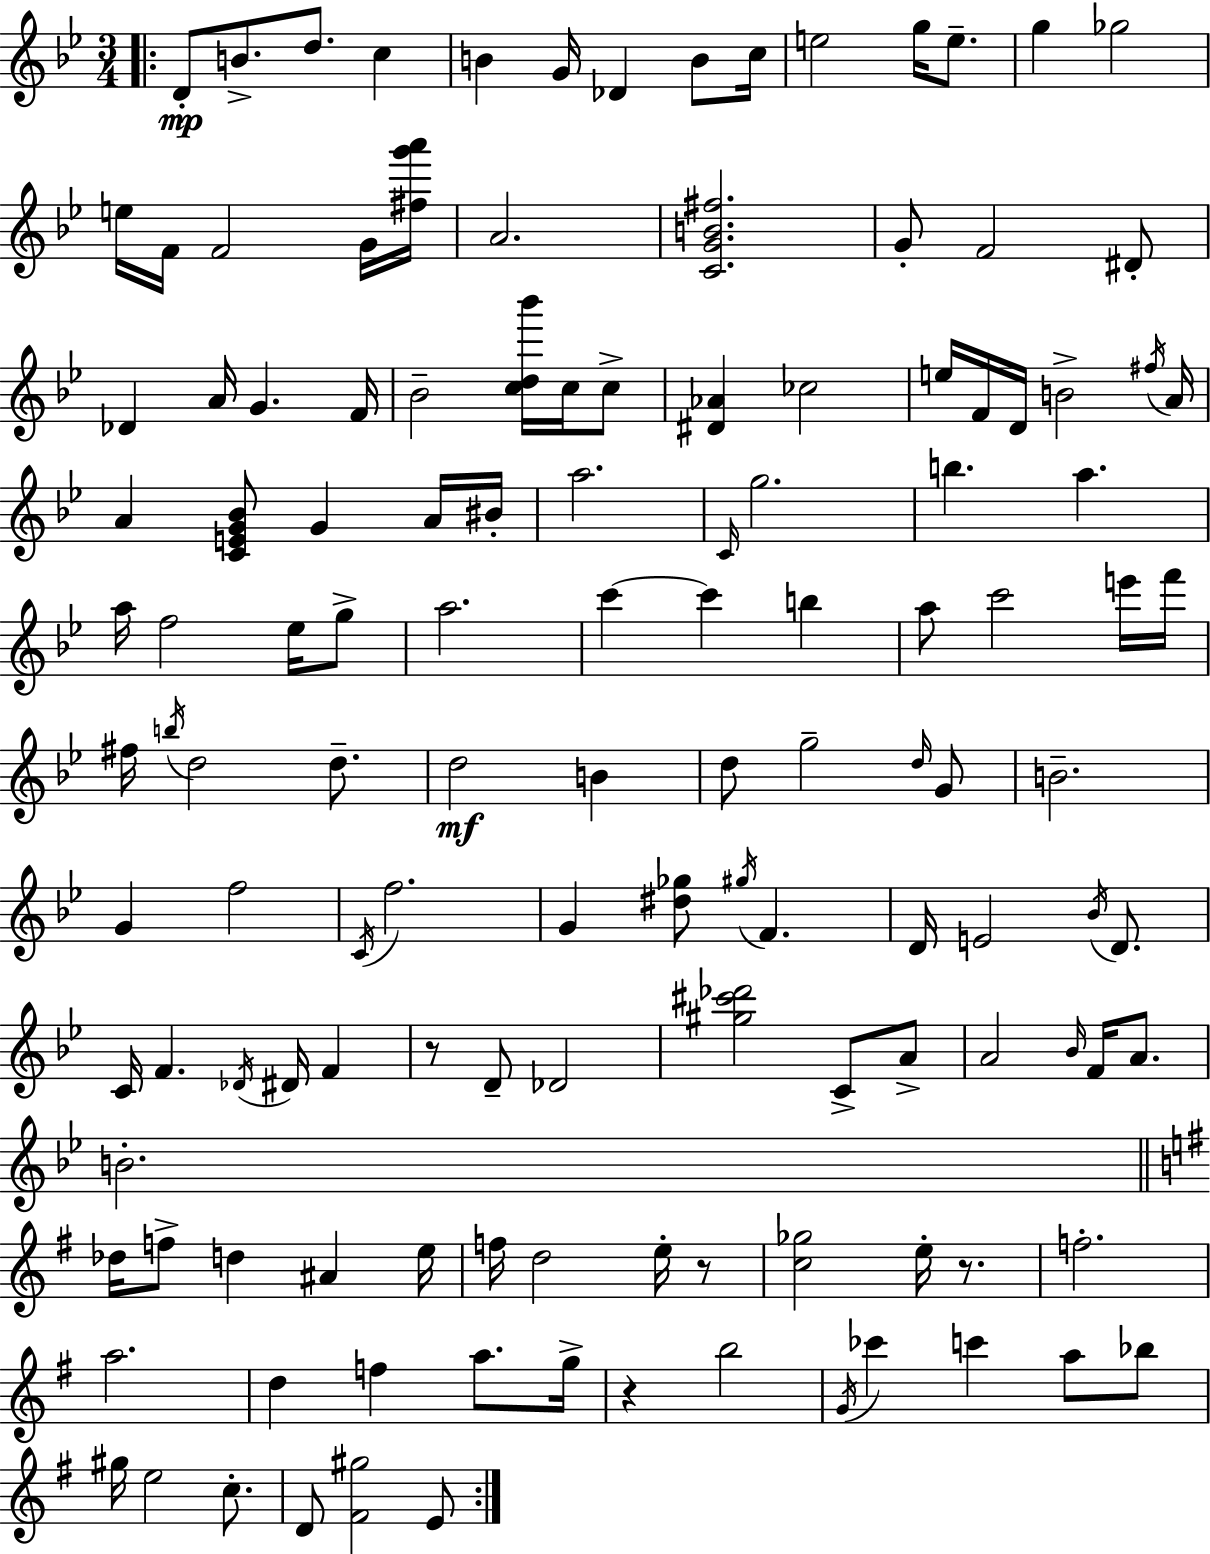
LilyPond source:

{
  \clef treble
  \numericTimeSignature
  \time 3/4
  \key g \minor
  \repeat volta 2 { \bar ".|:" d'8-.\mp b'8.-> d''8. c''4 | b'4 g'16 des'4 b'8 c''16 | e''2 g''16 e''8.-- | g''4 ges''2 | \break e''16 f'16 f'2 g'16 <fis'' g''' a'''>16 | a'2. | <c' g' b' fis''>2. | g'8-. f'2 dis'8-. | \break des'4 a'16 g'4. f'16 | bes'2-- <c'' d'' bes'''>16 c''16 c''8-> | <dis' aes'>4 ces''2 | e''16 f'16 d'16 b'2-> \acciaccatura { fis''16 } a'16 | \break a'4 <c' e' g' bes'>8 g'4 a'16 bis'16-. | a''2. | \grace { c'16 } g''2. | b''4. a''4. | \break a''16 f''2 ees''16 g''8-> | a''2. | c'''4~ c'''4 b''4 | a''8 c'''2 e'''16 f'''16 | \break fis''16 \acciaccatura { b''16 } d''2 d''8.-- | d''2\mf b'4 | d''8 g''2-- \grace { d''16 } g'8 | b'2.-- | \break g'4 f''2 | \acciaccatura { c'16 } f''2. | g'4 <dis'' ges''>8 \acciaccatura { gis''16 } f'4. | d'16 e'2 \acciaccatura { bes'16 } d'8. | \break c'16 f'4. \acciaccatura { des'16 } dis'16 f'4 | r8 d'8-- des'2 | <gis'' cis''' des'''>2 c'8-> a'8-> | a'2 \grace { bes'16 } f'16 a'8. | \break b'2.-. | \bar "||" \break \key e \minor des''16 f''8-> d''4 ais'4 e''16 | f''16 d''2 e''16-. r8 | <c'' ges''>2 e''16-. r8. | f''2.-. | \break a''2. | d''4 f''4 a''8. g''16-> | r4 b''2 | \acciaccatura { g'16 } ces'''4 c'''4 a''8 bes''8 | \break gis''16 e''2 c''8.-. | d'8 <fis' gis''>2 e'8 | }
}